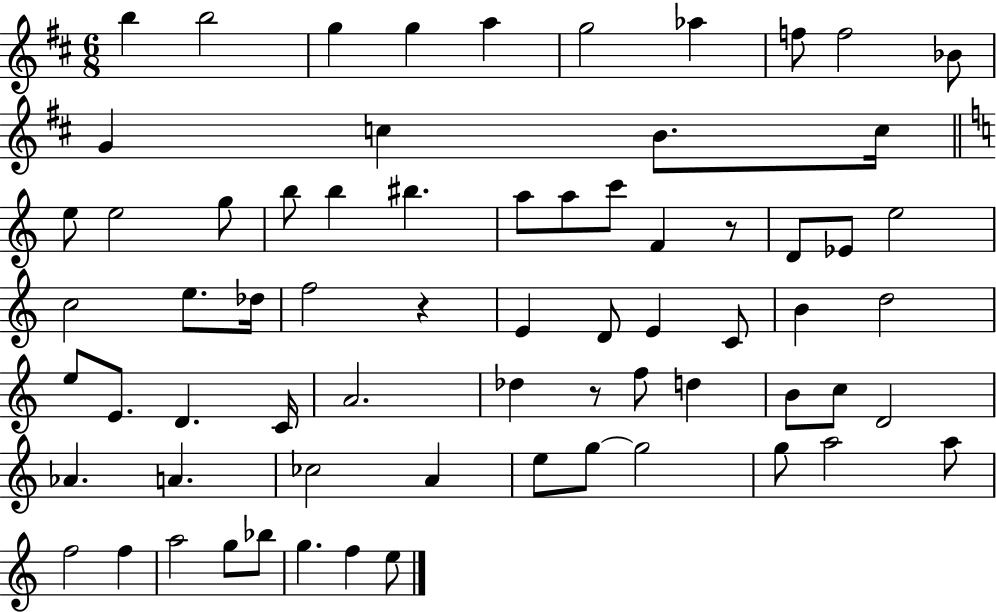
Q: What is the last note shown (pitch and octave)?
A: E5